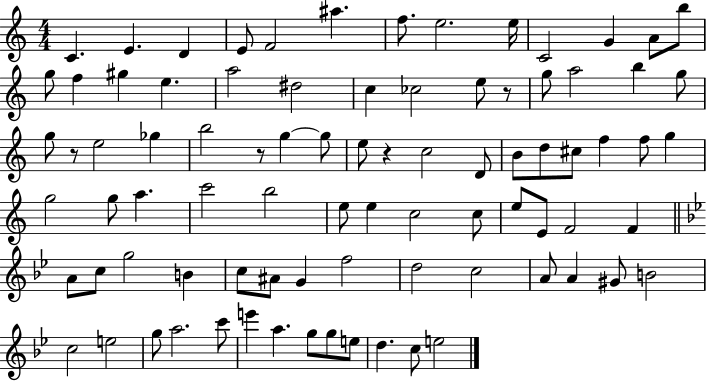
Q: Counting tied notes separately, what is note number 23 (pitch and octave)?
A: G5